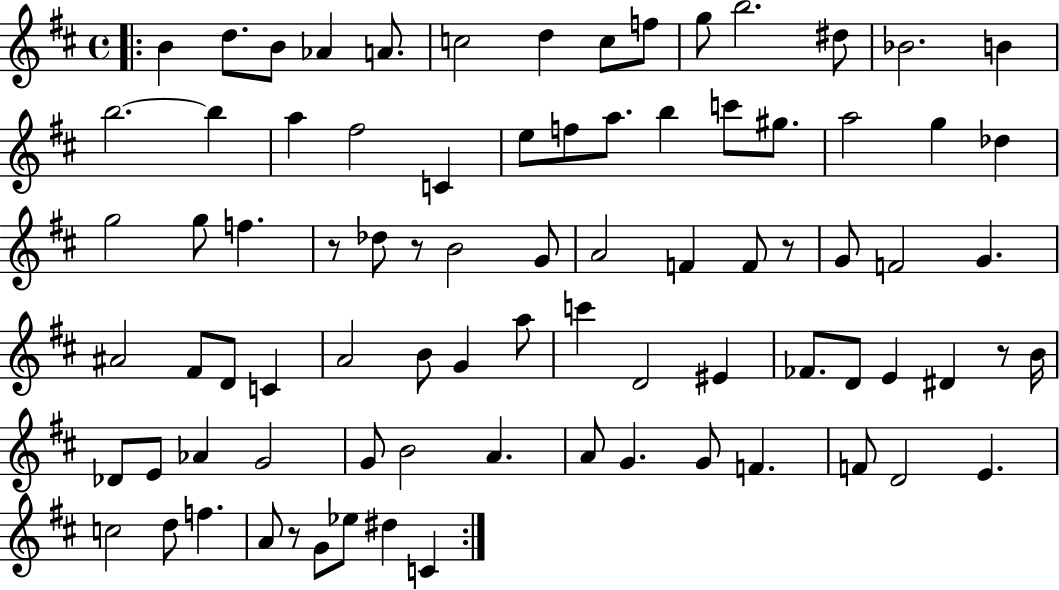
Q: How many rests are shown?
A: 5